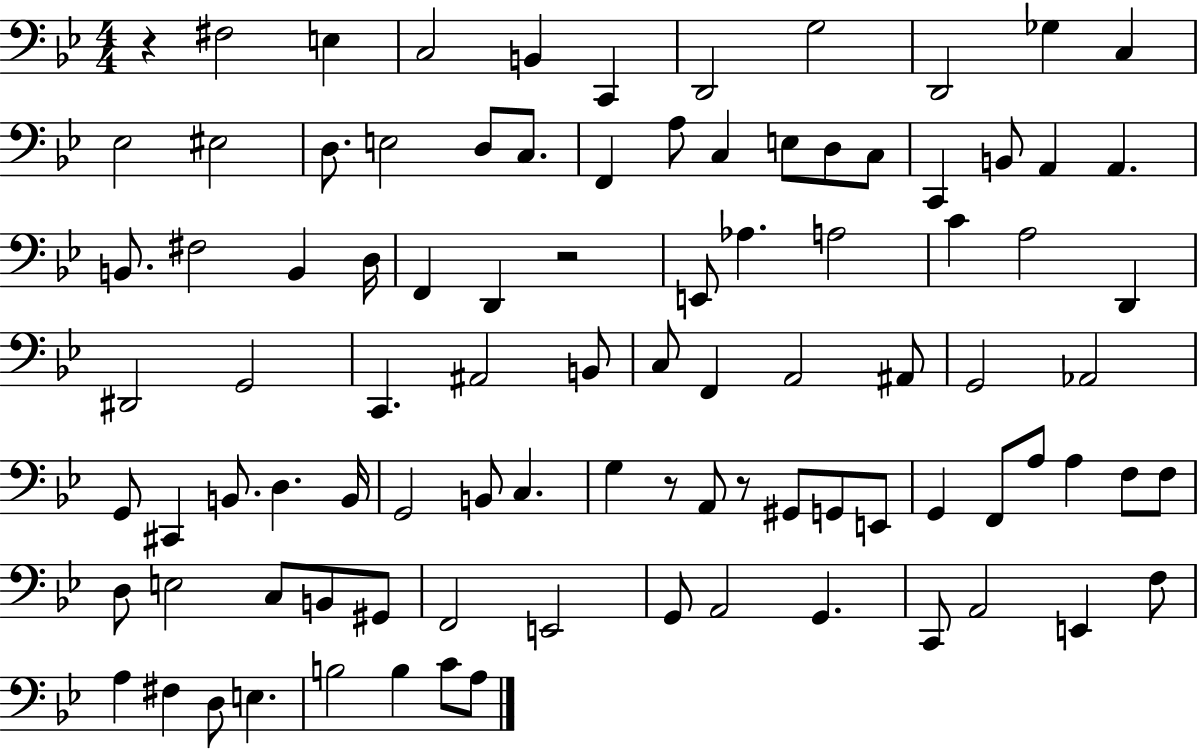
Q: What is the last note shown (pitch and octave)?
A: A3